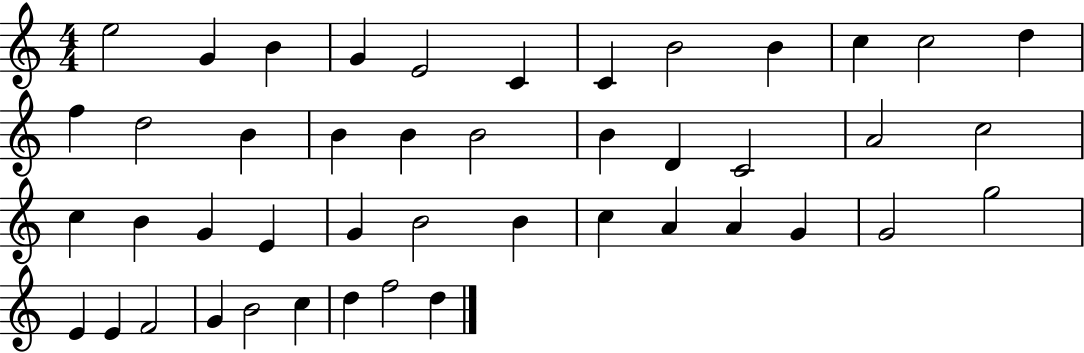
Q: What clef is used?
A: treble